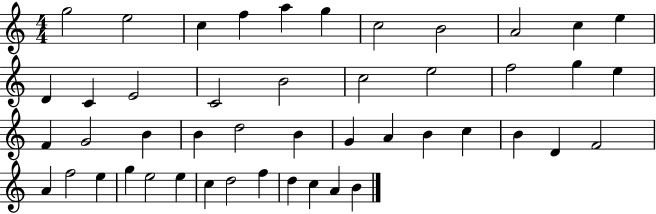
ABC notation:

X:1
T:
M:4/4
L:1/8
K:C
g4 e4 | c2 f2 a2 g2 | c4 B4 | A4 c2 e2 |
D2 C2 E4 | C4 B4 | c4 e4 | f4 g2 e2 |
F2 G4 B2 | B2 d4 B2 | G2 A2 B2 c2 | B2 D2 F4 |
A2 f4 e2 | g2 e4 e2 | c2 d4 f2 | d2 c2 A2 B2 |]